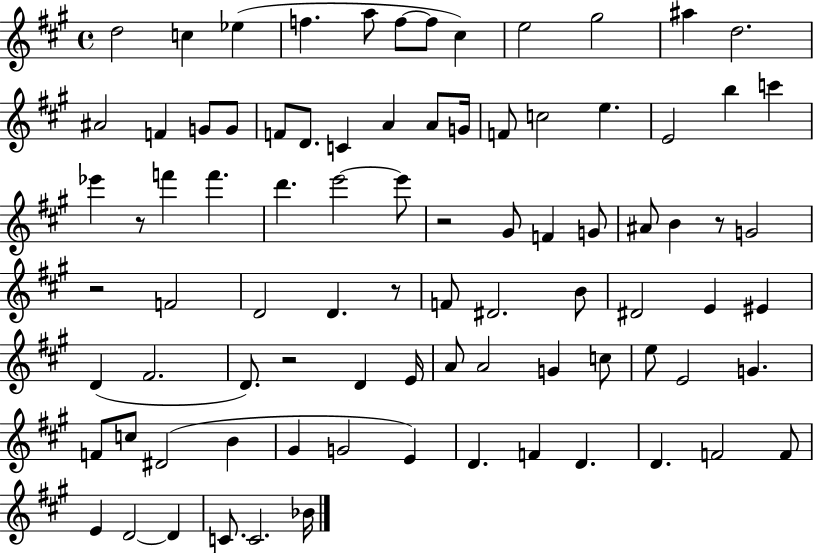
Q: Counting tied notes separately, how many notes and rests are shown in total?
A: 86